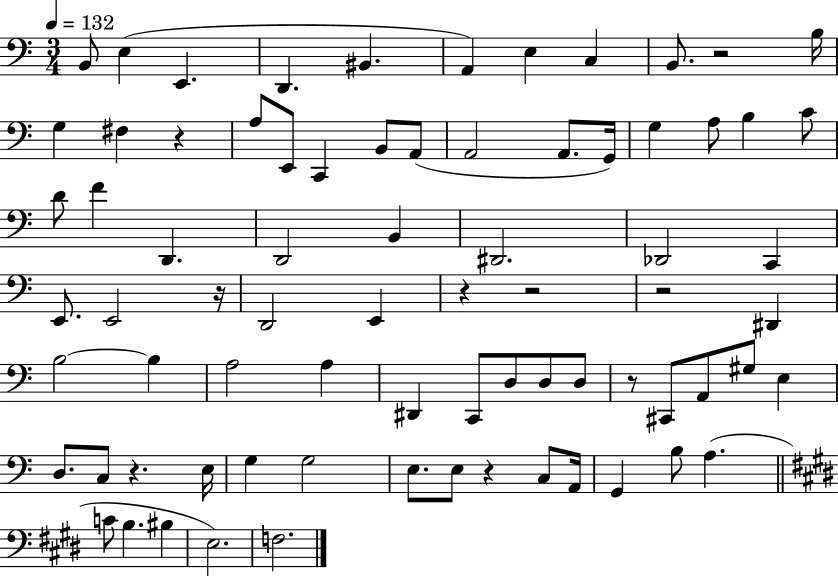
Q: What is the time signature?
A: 3/4